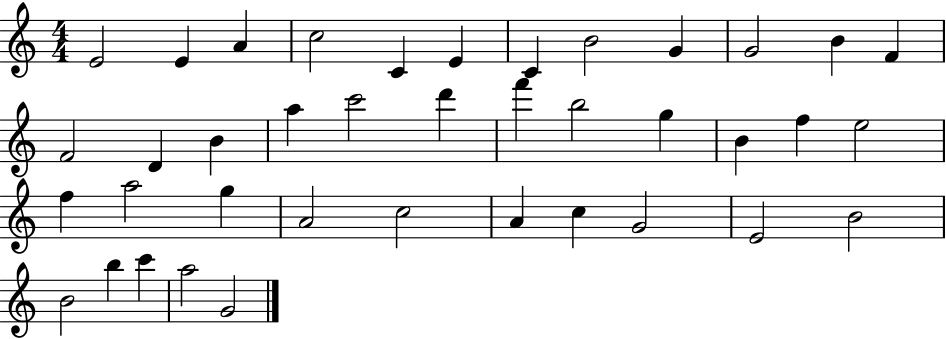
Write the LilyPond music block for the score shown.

{
  \clef treble
  \numericTimeSignature
  \time 4/4
  \key c \major
  e'2 e'4 a'4 | c''2 c'4 e'4 | c'4 b'2 g'4 | g'2 b'4 f'4 | \break f'2 d'4 b'4 | a''4 c'''2 d'''4 | f'''4 b''2 g''4 | b'4 f''4 e''2 | \break f''4 a''2 g''4 | a'2 c''2 | a'4 c''4 g'2 | e'2 b'2 | \break b'2 b''4 c'''4 | a''2 g'2 | \bar "|."
}